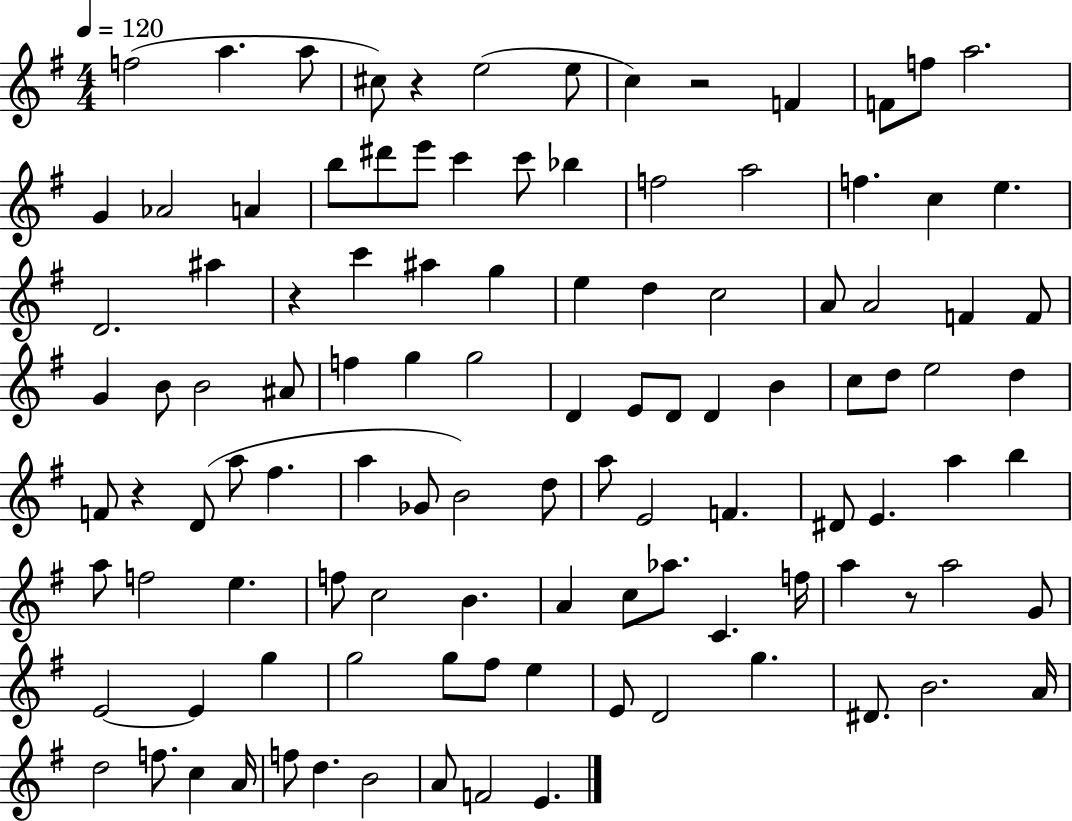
{
  \clef treble
  \numericTimeSignature
  \time 4/4
  \key g \major
  \tempo 4 = 120
  f''2( a''4. a''8 | cis''8) r4 e''2( e''8 | c''4) r2 f'4 | f'8 f''8 a''2. | \break g'4 aes'2 a'4 | b''8 dis'''8 e'''8 c'''4 c'''8 bes''4 | f''2 a''2 | f''4. c''4 e''4. | \break d'2. ais''4 | r4 c'''4 ais''4 g''4 | e''4 d''4 c''2 | a'8 a'2 f'4 f'8 | \break g'4 b'8 b'2 ais'8 | f''4 g''4 g''2 | d'4 e'8 d'8 d'4 b'4 | c''8 d''8 e''2 d''4 | \break f'8 r4 d'8( a''8 fis''4. | a''4 ges'8 b'2) d''8 | a''8 e'2 f'4. | dis'8 e'4. a''4 b''4 | \break a''8 f''2 e''4. | f''8 c''2 b'4. | a'4 c''8 aes''8. c'4. f''16 | a''4 r8 a''2 g'8 | \break e'2~ e'4 g''4 | g''2 g''8 fis''8 e''4 | e'8 d'2 g''4. | dis'8. b'2. a'16 | \break d''2 f''8. c''4 a'16 | f''8 d''4. b'2 | a'8 f'2 e'4. | \bar "|."
}